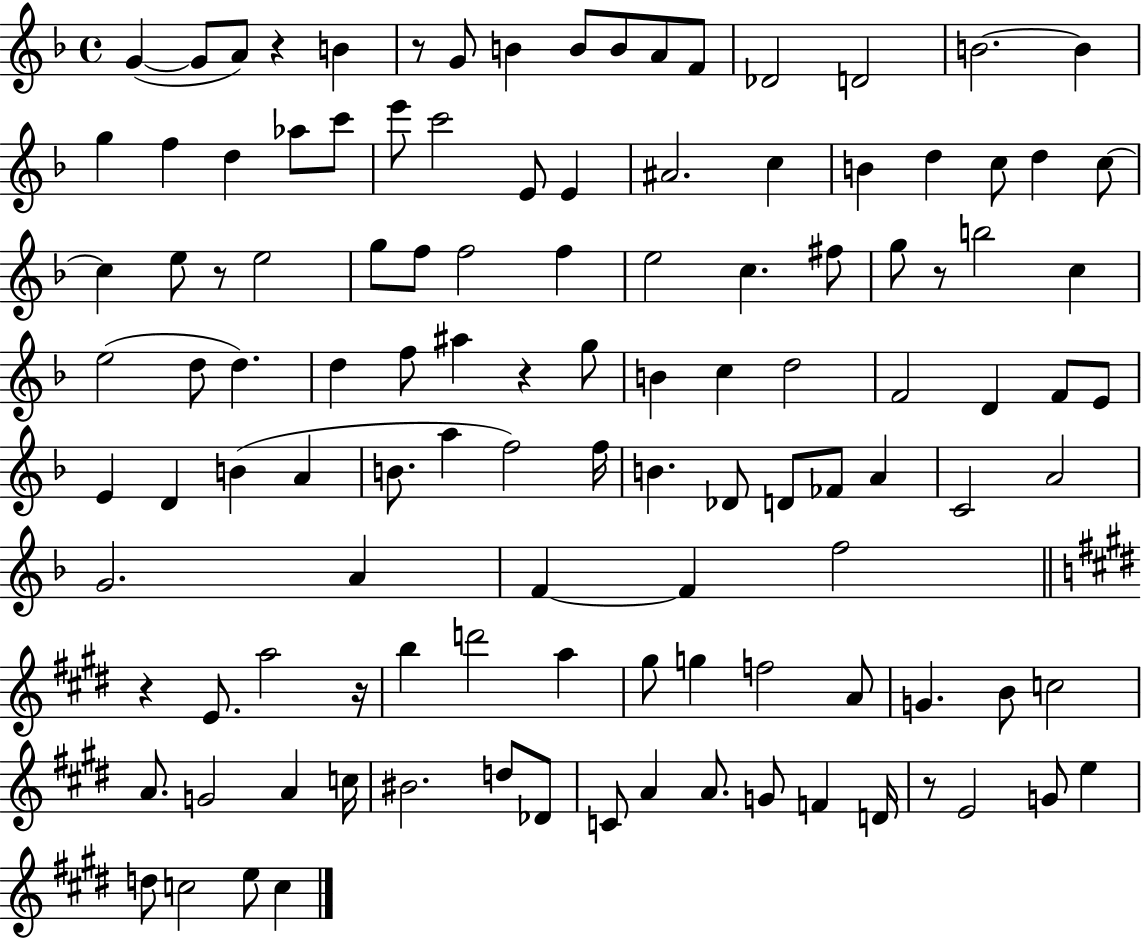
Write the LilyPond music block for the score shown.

{
  \clef treble
  \time 4/4
  \defaultTimeSignature
  \key f \major
  g'4~( g'8 a'8) r4 b'4 | r8 g'8 b'4 b'8 b'8 a'8 f'8 | des'2 d'2 | b'2.~ b'4 | \break g''4 f''4 d''4 aes''8 c'''8 | e'''8 c'''2 e'8 e'4 | ais'2. c''4 | b'4 d''4 c''8 d''4 c''8~ | \break c''4 e''8 r8 e''2 | g''8 f''8 f''2 f''4 | e''2 c''4. fis''8 | g''8 r8 b''2 c''4 | \break e''2( d''8 d''4.) | d''4 f''8 ais''4 r4 g''8 | b'4 c''4 d''2 | f'2 d'4 f'8 e'8 | \break e'4 d'4 b'4( a'4 | b'8. a''4 f''2) f''16 | b'4. des'8 d'8 fes'8 a'4 | c'2 a'2 | \break g'2. a'4 | f'4~ f'4 f''2 | \bar "||" \break \key e \major r4 e'8. a''2 r16 | b''4 d'''2 a''4 | gis''8 g''4 f''2 a'8 | g'4. b'8 c''2 | \break a'8. g'2 a'4 c''16 | bis'2. d''8 des'8 | c'8 a'4 a'8. g'8 f'4 d'16 | r8 e'2 g'8 e''4 | \break d''8 c''2 e''8 c''4 | \bar "|."
}